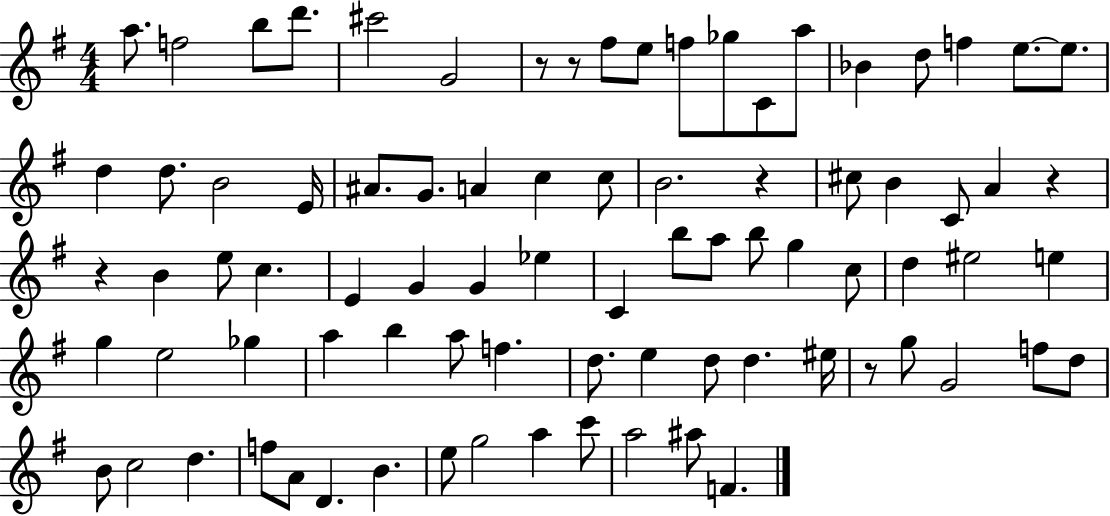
{
  \clef treble
  \numericTimeSignature
  \time 4/4
  \key g \major
  a''8. f''2 b''8 d'''8. | cis'''2 g'2 | r8 r8 fis''8 e''8 f''8 ges''8 c'8 a''8 | bes'4 d''8 f''4 e''8.~ e''8. | \break d''4 d''8. b'2 e'16 | ais'8. g'8. a'4 c''4 c''8 | b'2. r4 | cis''8 b'4 c'8 a'4 r4 | \break r4 b'4 e''8 c''4. | e'4 g'4 g'4 ees''4 | c'4 b''8 a''8 b''8 g''4 c''8 | d''4 eis''2 e''4 | \break g''4 e''2 ges''4 | a''4 b''4 a''8 f''4. | d''8. e''4 d''8 d''4. eis''16 | r8 g''8 g'2 f''8 d''8 | \break b'8 c''2 d''4. | f''8 a'8 d'4. b'4. | e''8 g''2 a''4 c'''8 | a''2 ais''8 f'4. | \break \bar "|."
}